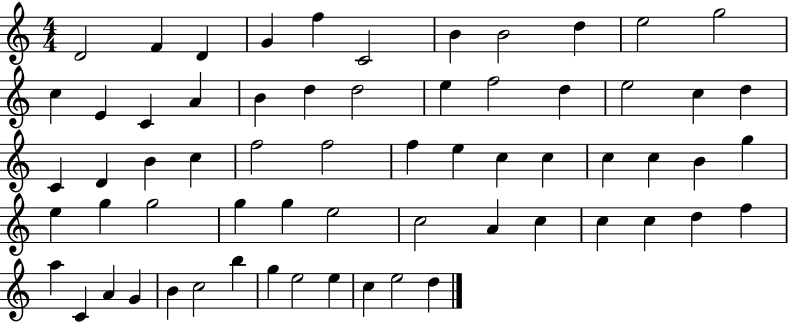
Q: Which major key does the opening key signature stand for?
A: C major